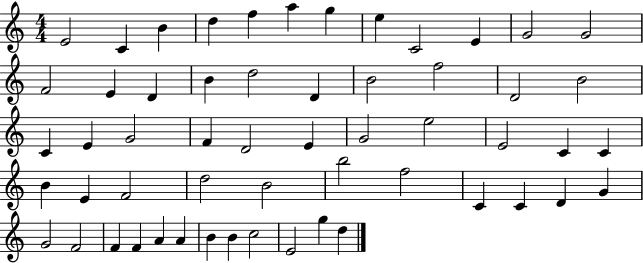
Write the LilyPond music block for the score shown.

{
  \clef treble
  \numericTimeSignature
  \time 4/4
  \key c \major
  e'2 c'4 b'4 | d''4 f''4 a''4 g''4 | e''4 c'2 e'4 | g'2 g'2 | \break f'2 e'4 d'4 | b'4 d''2 d'4 | b'2 f''2 | d'2 b'2 | \break c'4 e'4 g'2 | f'4 d'2 e'4 | g'2 e''2 | e'2 c'4 c'4 | \break b'4 e'4 f'2 | d''2 b'2 | b''2 f''2 | c'4 c'4 d'4 g'4 | \break g'2 f'2 | f'4 f'4 a'4 a'4 | b'4 b'4 c''2 | e'2 g''4 d''4 | \break \bar "|."
}